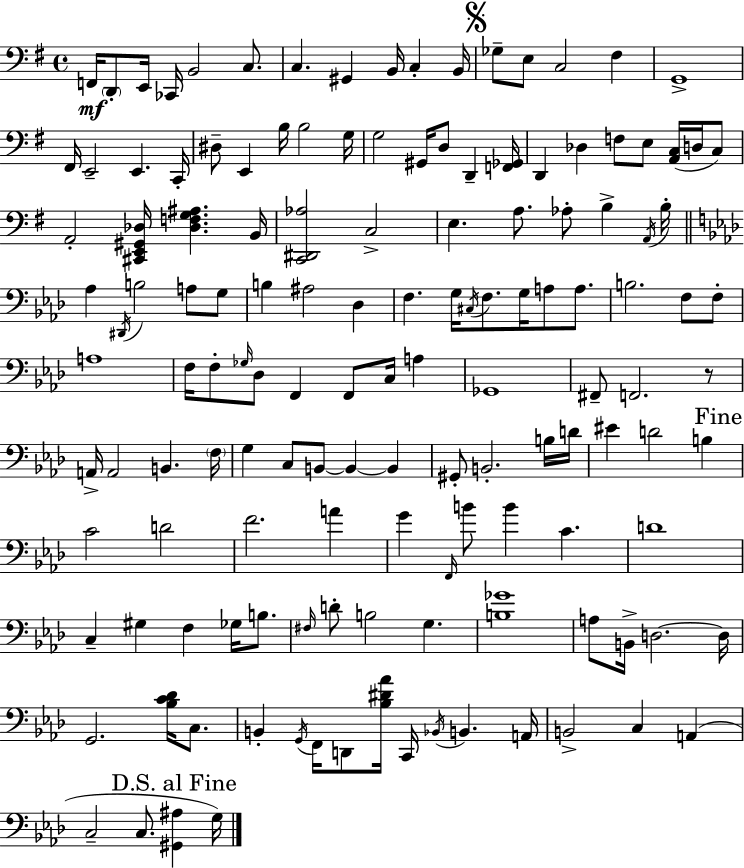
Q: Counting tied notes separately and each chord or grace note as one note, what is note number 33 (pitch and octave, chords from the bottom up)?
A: F3